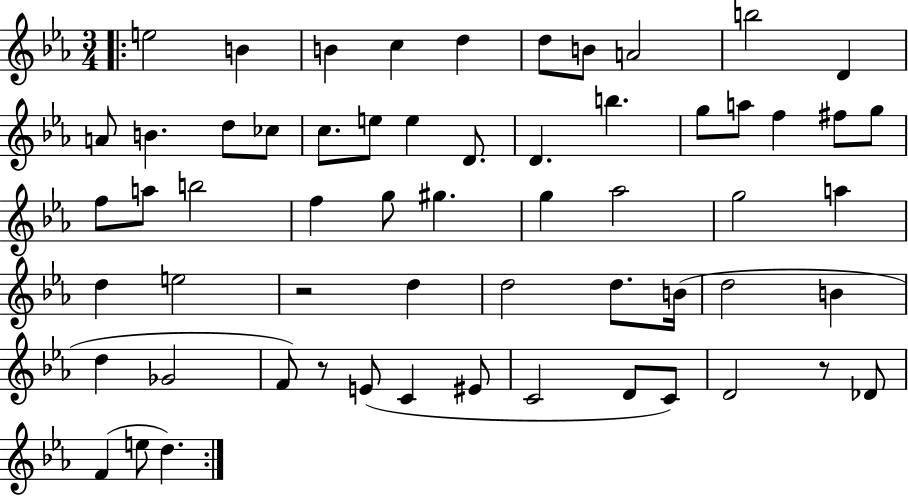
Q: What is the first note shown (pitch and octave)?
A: E5